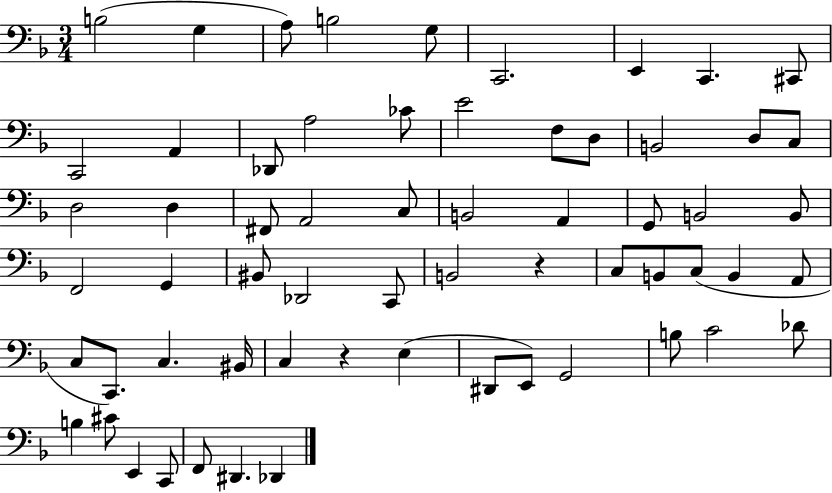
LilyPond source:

{
  \clef bass
  \numericTimeSignature
  \time 3/4
  \key f \major
  b2( g4 | a8) b2 g8 | c,2. | e,4 c,4. cis,8 | \break c,2 a,4 | des,8 a2 ces'8 | e'2 f8 d8 | b,2 d8 c8 | \break d2 d4 | fis,8 a,2 c8 | b,2 a,4 | g,8 b,2 b,8 | \break f,2 g,4 | bis,8 des,2 c,8 | b,2 r4 | c8 b,8 c8( b,4 a,8 | \break c8 c,8.) c4. bis,16 | c4 r4 e4( | dis,8 e,8) g,2 | b8 c'2 des'8 | \break b4 cis'8 e,4 c,8 | f,8 dis,4. des,4 | \bar "|."
}